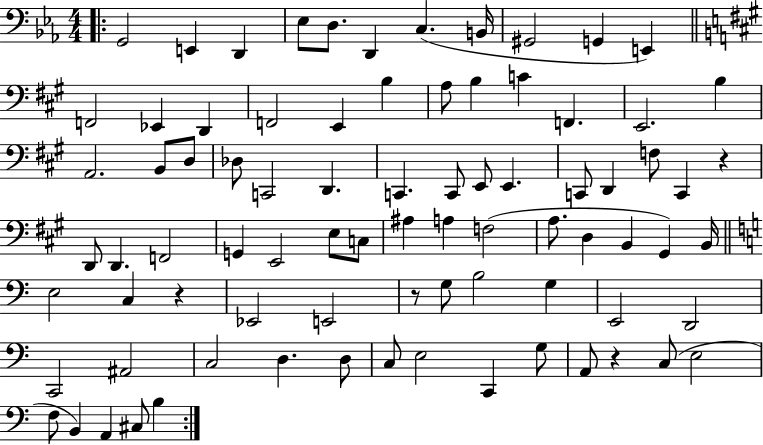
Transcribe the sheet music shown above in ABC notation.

X:1
T:
M:4/4
L:1/8
K:Eb clef=bass
|: G,,4 =E,,2 D,,2 | E, D,3/2 D,,2 (C,3 =B,,/2 | ^G,,4 =G,,2 =E,,2) ||
K:A clef=bass
=F,,4 _E,,2 D,,2 | =F,,4 E,,2 B,2 | A, B,2 =C2 =F,,3 | E,,6 B,2 |
A,,6 B,, D, | _D, =C,,4 =D,,3 | =C,,3 =C,, E,, E,,3 | =C,, D,,2 =F, =C,,2 z2 |
D,, D,,3 =F,,4 | =G,,2 E,,4 E, =C, | ^A,2 =A,2 (=F,4 | A,3/2 D,2 B,,2 G,,2) B,,/2 ||
K:Am clef=bass
E,4 C,2 z2 | _E,,4 =E,,4 | z G, B,4 G,2 | E,,4 D,,4 |
C,,4 ^A,,4 | C,4 D,3 D, | C, E,4 C,,2 G, | A,, z2 (C, E,4 |
F, B,,2) A,,2 ^C, B,2 :|